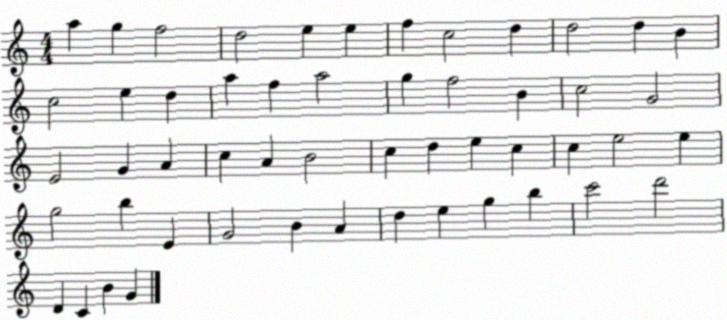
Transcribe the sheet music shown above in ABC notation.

X:1
T:
M:4/4
L:1/8
K:C
a2 g2 f4 | d4 e2 e2 | f2 c4 d2 | d4 d2 B2 |
c4 e2 d2 | a2 f2 a4 | g2 f4 B2 | c4 G4 |
E4 G2 A2 | c2 A2 B4 | c2 d2 e2 c2 | c2 e4 e2 |
g4 b2 E2 | G4 B2 A2 | d2 e2 g2 b2 | c'4 d'4 |
D2 C2 B2 G2 |]